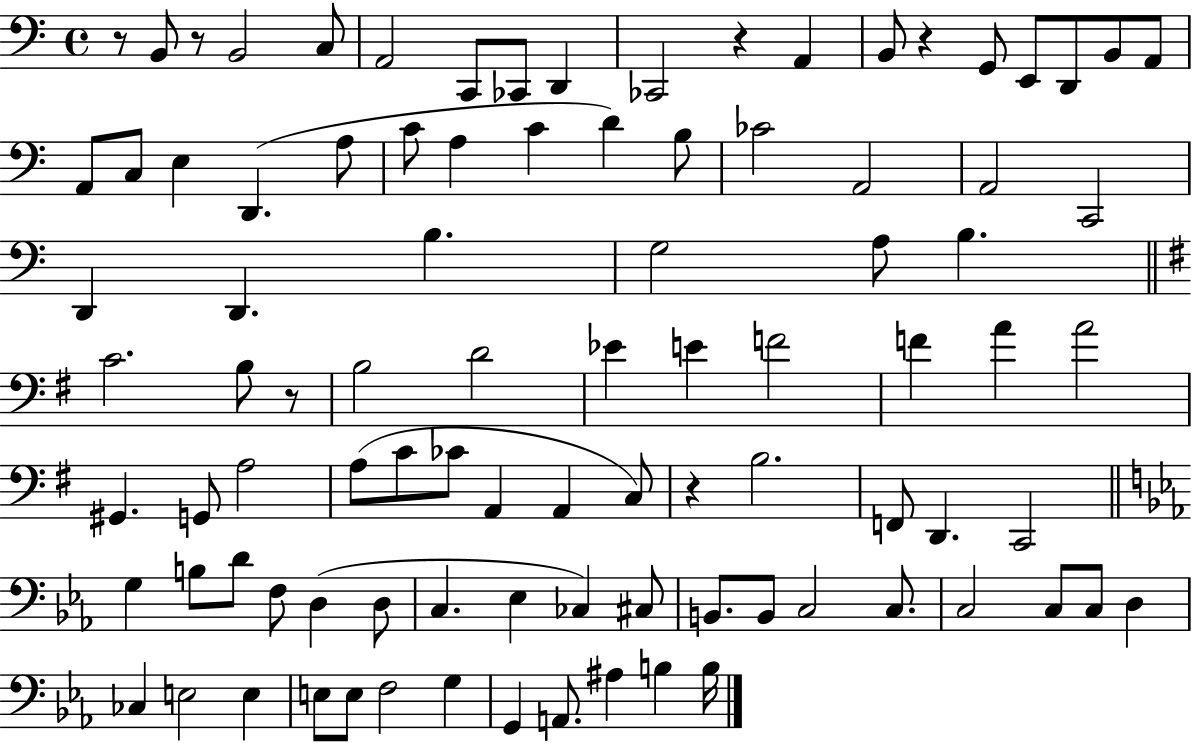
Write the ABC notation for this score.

X:1
T:
M:C
L:1/8
K:C clef=bass
z B,, z B,,4 C, | A,,4 C,, _C,, D,,2 | _C,,4 z2 A,,2 | B,, z2 G,, E,, D,, B,, A,, |
A,, C, E,2 (D,,3 A, | C A,2 C2 D2) B, | _C4 A,,4 | A,,4 C,,4 |
D,,2 D,,3 B,3 | G,4 A, B,3 ||
K:Em clef=bass
C6 B, z | B,4 D4 | _E2 =E2 =F4 | =F2 A2 A4 |
^G,,3 =G,, A,4 | (A, C _C A,,2 A,,2 =C,) | z2 B,6 | =F,, D,,3 C,,4 ||
K:Eb clef=bass
G,2 =B, D F, (D,2 D, | C,3 E,2 _C,2) ^C, | =B,,3/2 =B,, C,4 C,3/2 | C,4 C, C, D,2 |
_C,2 =E,4 =E,2 | =E, =E, F,4 G,2 | G,,2 =A,,3/2 ^A,2 =B,2 =B,/2 |]